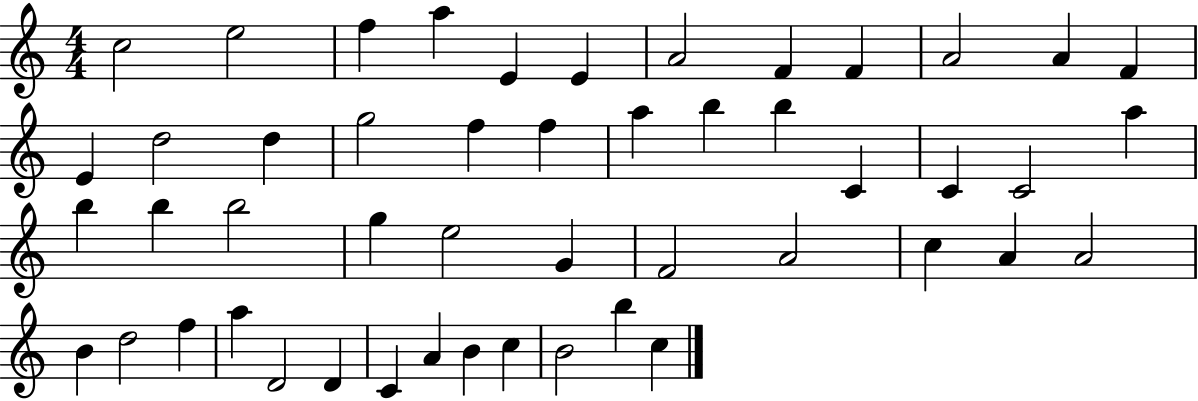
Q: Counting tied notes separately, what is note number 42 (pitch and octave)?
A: D4